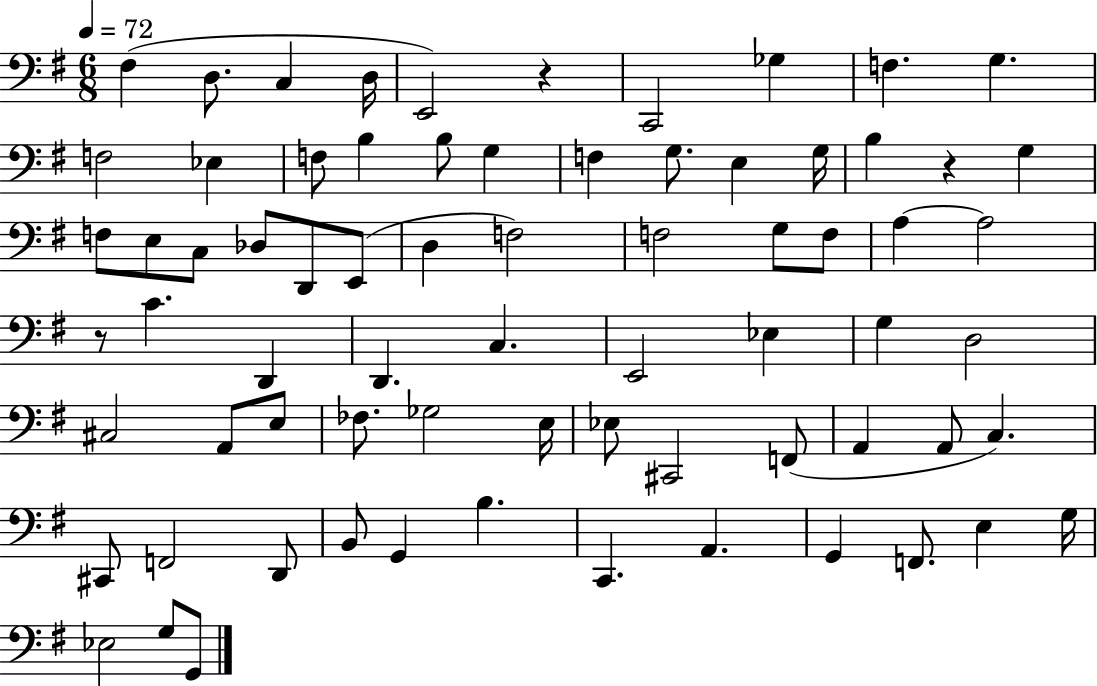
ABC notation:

X:1
T:
M:6/8
L:1/8
Q:1/4=72
K:G clef=bass
(F,2 D,3/2 C,2 D,/2 | E,,4) z2 | C,,4 _G,2 | =F,3 G,3 |
=F,4 _E,2 | =F, B,2 B, G,2 | =F,2 G,3/2 E,2 G,/2 | B,2 z2 G,2 |
=F, E, C, _D, =D,, (E,, | D,2 =F,4) | =F,4 G, =F, | A,2- A,4 |
z C3 D,,2 | D,,3 C,3 | E,,4 _E,2 | G,2 D,4 |
^C,4 A,, E, | _F,3/2 _G,4 E,/2 | _E, ^C,,4 (=F,, | A,,2 A,, C,3) |
^C,, =F,,4 D,, | B,, G,,2 B,3 | C,,3 A,,3 | G,,2 =F,,3/2 E,2 G,/2 |
_E,4 G, G,, |]